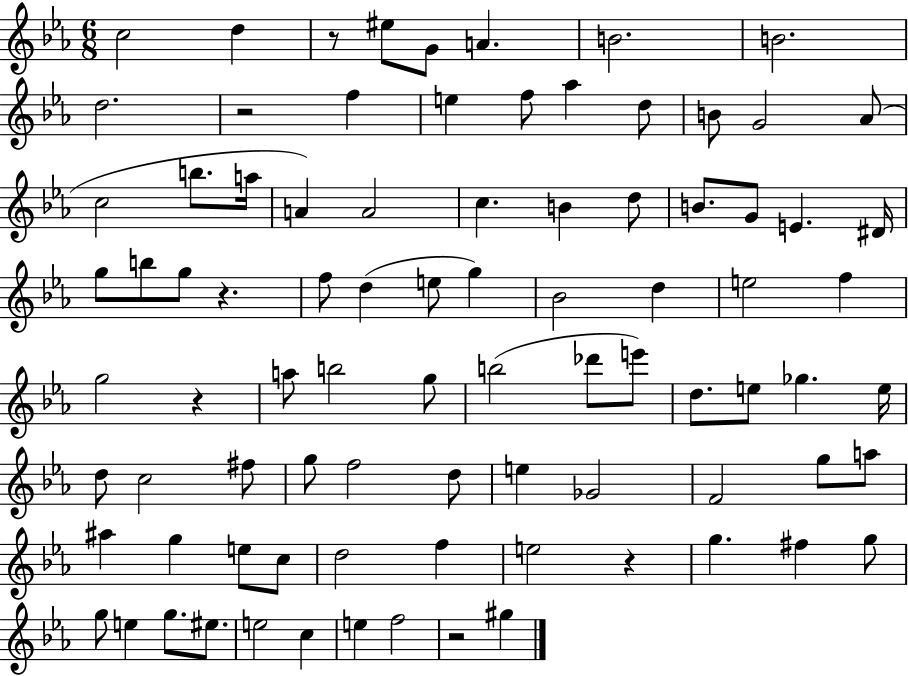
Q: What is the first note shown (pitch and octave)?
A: C5